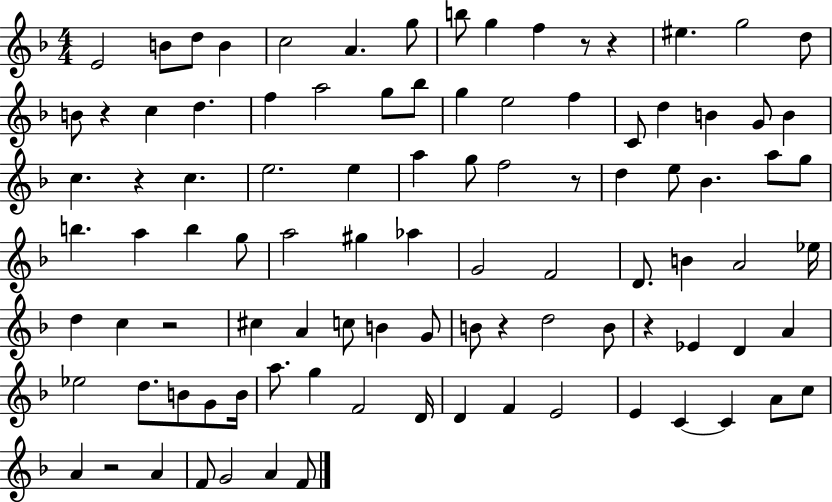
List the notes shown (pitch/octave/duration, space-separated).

E4/h B4/e D5/e B4/q C5/h A4/q. G5/e B5/e G5/q F5/q R/e R/q E#5/q. G5/h D5/e B4/e R/q C5/q D5/q. F5/q A5/h G5/e Bb5/e G5/q E5/h F5/q C4/e D5/q B4/q G4/e B4/q C5/q. R/q C5/q. E5/h. E5/q A5/q G5/e F5/h R/e D5/q E5/e Bb4/q. A5/e G5/e B5/q. A5/q B5/q G5/e A5/h G#5/q Ab5/q G4/h F4/h D4/e. B4/q A4/h Eb5/s D5/q C5/q R/h C#5/q A4/q C5/e B4/q G4/e B4/e R/q D5/h B4/e R/q Eb4/q D4/q A4/q Eb5/h D5/e. B4/e G4/e B4/s A5/e. G5/q F4/h D4/s D4/q F4/q E4/h E4/q C4/q C4/q A4/e C5/e A4/q R/h A4/q F4/e G4/h A4/q F4/e